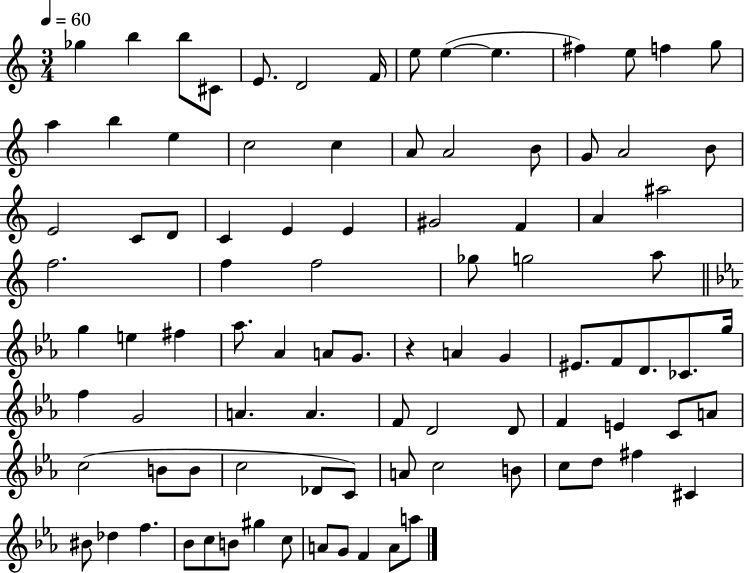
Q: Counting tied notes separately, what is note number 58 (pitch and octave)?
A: A4